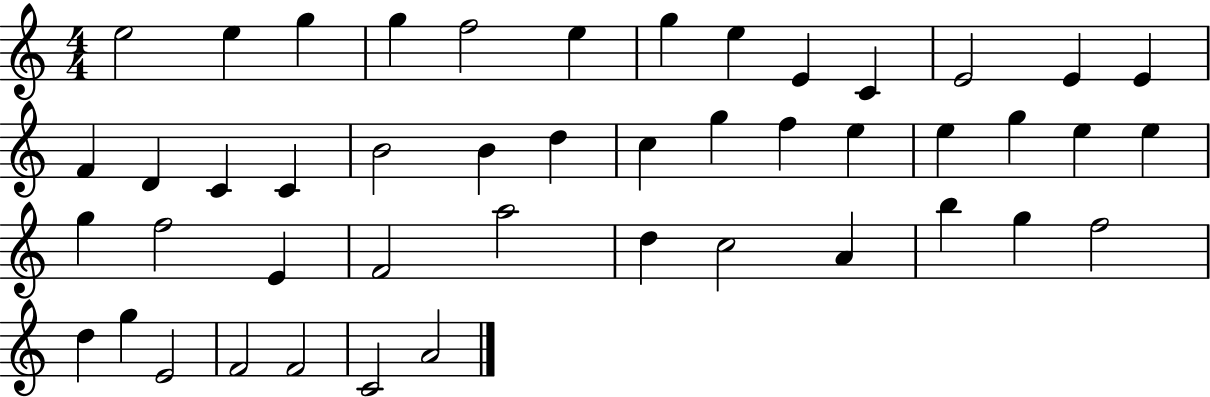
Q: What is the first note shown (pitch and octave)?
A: E5